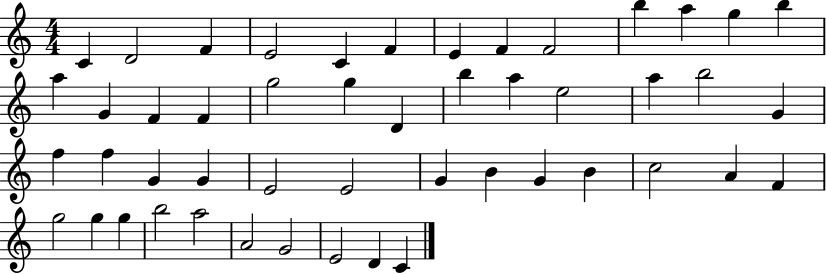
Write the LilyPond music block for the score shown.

{
  \clef treble
  \numericTimeSignature
  \time 4/4
  \key c \major
  c'4 d'2 f'4 | e'2 c'4 f'4 | e'4 f'4 f'2 | b''4 a''4 g''4 b''4 | \break a''4 g'4 f'4 f'4 | g''2 g''4 d'4 | b''4 a''4 e''2 | a''4 b''2 g'4 | \break f''4 f''4 g'4 g'4 | e'2 e'2 | g'4 b'4 g'4 b'4 | c''2 a'4 f'4 | \break g''2 g''4 g''4 | b''2 a''2 | a'2 g'2 | e'2 d'4 c'4 | \break \bar "|."
}